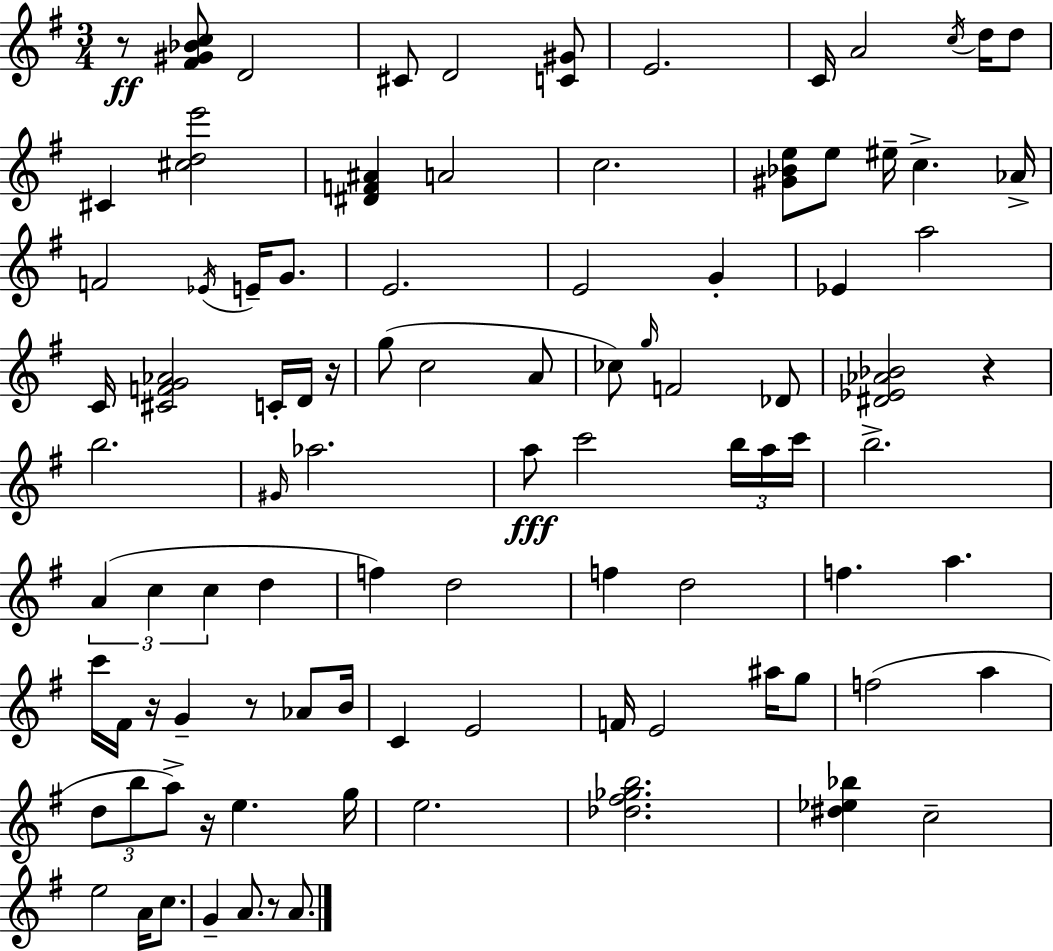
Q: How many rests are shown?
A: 7